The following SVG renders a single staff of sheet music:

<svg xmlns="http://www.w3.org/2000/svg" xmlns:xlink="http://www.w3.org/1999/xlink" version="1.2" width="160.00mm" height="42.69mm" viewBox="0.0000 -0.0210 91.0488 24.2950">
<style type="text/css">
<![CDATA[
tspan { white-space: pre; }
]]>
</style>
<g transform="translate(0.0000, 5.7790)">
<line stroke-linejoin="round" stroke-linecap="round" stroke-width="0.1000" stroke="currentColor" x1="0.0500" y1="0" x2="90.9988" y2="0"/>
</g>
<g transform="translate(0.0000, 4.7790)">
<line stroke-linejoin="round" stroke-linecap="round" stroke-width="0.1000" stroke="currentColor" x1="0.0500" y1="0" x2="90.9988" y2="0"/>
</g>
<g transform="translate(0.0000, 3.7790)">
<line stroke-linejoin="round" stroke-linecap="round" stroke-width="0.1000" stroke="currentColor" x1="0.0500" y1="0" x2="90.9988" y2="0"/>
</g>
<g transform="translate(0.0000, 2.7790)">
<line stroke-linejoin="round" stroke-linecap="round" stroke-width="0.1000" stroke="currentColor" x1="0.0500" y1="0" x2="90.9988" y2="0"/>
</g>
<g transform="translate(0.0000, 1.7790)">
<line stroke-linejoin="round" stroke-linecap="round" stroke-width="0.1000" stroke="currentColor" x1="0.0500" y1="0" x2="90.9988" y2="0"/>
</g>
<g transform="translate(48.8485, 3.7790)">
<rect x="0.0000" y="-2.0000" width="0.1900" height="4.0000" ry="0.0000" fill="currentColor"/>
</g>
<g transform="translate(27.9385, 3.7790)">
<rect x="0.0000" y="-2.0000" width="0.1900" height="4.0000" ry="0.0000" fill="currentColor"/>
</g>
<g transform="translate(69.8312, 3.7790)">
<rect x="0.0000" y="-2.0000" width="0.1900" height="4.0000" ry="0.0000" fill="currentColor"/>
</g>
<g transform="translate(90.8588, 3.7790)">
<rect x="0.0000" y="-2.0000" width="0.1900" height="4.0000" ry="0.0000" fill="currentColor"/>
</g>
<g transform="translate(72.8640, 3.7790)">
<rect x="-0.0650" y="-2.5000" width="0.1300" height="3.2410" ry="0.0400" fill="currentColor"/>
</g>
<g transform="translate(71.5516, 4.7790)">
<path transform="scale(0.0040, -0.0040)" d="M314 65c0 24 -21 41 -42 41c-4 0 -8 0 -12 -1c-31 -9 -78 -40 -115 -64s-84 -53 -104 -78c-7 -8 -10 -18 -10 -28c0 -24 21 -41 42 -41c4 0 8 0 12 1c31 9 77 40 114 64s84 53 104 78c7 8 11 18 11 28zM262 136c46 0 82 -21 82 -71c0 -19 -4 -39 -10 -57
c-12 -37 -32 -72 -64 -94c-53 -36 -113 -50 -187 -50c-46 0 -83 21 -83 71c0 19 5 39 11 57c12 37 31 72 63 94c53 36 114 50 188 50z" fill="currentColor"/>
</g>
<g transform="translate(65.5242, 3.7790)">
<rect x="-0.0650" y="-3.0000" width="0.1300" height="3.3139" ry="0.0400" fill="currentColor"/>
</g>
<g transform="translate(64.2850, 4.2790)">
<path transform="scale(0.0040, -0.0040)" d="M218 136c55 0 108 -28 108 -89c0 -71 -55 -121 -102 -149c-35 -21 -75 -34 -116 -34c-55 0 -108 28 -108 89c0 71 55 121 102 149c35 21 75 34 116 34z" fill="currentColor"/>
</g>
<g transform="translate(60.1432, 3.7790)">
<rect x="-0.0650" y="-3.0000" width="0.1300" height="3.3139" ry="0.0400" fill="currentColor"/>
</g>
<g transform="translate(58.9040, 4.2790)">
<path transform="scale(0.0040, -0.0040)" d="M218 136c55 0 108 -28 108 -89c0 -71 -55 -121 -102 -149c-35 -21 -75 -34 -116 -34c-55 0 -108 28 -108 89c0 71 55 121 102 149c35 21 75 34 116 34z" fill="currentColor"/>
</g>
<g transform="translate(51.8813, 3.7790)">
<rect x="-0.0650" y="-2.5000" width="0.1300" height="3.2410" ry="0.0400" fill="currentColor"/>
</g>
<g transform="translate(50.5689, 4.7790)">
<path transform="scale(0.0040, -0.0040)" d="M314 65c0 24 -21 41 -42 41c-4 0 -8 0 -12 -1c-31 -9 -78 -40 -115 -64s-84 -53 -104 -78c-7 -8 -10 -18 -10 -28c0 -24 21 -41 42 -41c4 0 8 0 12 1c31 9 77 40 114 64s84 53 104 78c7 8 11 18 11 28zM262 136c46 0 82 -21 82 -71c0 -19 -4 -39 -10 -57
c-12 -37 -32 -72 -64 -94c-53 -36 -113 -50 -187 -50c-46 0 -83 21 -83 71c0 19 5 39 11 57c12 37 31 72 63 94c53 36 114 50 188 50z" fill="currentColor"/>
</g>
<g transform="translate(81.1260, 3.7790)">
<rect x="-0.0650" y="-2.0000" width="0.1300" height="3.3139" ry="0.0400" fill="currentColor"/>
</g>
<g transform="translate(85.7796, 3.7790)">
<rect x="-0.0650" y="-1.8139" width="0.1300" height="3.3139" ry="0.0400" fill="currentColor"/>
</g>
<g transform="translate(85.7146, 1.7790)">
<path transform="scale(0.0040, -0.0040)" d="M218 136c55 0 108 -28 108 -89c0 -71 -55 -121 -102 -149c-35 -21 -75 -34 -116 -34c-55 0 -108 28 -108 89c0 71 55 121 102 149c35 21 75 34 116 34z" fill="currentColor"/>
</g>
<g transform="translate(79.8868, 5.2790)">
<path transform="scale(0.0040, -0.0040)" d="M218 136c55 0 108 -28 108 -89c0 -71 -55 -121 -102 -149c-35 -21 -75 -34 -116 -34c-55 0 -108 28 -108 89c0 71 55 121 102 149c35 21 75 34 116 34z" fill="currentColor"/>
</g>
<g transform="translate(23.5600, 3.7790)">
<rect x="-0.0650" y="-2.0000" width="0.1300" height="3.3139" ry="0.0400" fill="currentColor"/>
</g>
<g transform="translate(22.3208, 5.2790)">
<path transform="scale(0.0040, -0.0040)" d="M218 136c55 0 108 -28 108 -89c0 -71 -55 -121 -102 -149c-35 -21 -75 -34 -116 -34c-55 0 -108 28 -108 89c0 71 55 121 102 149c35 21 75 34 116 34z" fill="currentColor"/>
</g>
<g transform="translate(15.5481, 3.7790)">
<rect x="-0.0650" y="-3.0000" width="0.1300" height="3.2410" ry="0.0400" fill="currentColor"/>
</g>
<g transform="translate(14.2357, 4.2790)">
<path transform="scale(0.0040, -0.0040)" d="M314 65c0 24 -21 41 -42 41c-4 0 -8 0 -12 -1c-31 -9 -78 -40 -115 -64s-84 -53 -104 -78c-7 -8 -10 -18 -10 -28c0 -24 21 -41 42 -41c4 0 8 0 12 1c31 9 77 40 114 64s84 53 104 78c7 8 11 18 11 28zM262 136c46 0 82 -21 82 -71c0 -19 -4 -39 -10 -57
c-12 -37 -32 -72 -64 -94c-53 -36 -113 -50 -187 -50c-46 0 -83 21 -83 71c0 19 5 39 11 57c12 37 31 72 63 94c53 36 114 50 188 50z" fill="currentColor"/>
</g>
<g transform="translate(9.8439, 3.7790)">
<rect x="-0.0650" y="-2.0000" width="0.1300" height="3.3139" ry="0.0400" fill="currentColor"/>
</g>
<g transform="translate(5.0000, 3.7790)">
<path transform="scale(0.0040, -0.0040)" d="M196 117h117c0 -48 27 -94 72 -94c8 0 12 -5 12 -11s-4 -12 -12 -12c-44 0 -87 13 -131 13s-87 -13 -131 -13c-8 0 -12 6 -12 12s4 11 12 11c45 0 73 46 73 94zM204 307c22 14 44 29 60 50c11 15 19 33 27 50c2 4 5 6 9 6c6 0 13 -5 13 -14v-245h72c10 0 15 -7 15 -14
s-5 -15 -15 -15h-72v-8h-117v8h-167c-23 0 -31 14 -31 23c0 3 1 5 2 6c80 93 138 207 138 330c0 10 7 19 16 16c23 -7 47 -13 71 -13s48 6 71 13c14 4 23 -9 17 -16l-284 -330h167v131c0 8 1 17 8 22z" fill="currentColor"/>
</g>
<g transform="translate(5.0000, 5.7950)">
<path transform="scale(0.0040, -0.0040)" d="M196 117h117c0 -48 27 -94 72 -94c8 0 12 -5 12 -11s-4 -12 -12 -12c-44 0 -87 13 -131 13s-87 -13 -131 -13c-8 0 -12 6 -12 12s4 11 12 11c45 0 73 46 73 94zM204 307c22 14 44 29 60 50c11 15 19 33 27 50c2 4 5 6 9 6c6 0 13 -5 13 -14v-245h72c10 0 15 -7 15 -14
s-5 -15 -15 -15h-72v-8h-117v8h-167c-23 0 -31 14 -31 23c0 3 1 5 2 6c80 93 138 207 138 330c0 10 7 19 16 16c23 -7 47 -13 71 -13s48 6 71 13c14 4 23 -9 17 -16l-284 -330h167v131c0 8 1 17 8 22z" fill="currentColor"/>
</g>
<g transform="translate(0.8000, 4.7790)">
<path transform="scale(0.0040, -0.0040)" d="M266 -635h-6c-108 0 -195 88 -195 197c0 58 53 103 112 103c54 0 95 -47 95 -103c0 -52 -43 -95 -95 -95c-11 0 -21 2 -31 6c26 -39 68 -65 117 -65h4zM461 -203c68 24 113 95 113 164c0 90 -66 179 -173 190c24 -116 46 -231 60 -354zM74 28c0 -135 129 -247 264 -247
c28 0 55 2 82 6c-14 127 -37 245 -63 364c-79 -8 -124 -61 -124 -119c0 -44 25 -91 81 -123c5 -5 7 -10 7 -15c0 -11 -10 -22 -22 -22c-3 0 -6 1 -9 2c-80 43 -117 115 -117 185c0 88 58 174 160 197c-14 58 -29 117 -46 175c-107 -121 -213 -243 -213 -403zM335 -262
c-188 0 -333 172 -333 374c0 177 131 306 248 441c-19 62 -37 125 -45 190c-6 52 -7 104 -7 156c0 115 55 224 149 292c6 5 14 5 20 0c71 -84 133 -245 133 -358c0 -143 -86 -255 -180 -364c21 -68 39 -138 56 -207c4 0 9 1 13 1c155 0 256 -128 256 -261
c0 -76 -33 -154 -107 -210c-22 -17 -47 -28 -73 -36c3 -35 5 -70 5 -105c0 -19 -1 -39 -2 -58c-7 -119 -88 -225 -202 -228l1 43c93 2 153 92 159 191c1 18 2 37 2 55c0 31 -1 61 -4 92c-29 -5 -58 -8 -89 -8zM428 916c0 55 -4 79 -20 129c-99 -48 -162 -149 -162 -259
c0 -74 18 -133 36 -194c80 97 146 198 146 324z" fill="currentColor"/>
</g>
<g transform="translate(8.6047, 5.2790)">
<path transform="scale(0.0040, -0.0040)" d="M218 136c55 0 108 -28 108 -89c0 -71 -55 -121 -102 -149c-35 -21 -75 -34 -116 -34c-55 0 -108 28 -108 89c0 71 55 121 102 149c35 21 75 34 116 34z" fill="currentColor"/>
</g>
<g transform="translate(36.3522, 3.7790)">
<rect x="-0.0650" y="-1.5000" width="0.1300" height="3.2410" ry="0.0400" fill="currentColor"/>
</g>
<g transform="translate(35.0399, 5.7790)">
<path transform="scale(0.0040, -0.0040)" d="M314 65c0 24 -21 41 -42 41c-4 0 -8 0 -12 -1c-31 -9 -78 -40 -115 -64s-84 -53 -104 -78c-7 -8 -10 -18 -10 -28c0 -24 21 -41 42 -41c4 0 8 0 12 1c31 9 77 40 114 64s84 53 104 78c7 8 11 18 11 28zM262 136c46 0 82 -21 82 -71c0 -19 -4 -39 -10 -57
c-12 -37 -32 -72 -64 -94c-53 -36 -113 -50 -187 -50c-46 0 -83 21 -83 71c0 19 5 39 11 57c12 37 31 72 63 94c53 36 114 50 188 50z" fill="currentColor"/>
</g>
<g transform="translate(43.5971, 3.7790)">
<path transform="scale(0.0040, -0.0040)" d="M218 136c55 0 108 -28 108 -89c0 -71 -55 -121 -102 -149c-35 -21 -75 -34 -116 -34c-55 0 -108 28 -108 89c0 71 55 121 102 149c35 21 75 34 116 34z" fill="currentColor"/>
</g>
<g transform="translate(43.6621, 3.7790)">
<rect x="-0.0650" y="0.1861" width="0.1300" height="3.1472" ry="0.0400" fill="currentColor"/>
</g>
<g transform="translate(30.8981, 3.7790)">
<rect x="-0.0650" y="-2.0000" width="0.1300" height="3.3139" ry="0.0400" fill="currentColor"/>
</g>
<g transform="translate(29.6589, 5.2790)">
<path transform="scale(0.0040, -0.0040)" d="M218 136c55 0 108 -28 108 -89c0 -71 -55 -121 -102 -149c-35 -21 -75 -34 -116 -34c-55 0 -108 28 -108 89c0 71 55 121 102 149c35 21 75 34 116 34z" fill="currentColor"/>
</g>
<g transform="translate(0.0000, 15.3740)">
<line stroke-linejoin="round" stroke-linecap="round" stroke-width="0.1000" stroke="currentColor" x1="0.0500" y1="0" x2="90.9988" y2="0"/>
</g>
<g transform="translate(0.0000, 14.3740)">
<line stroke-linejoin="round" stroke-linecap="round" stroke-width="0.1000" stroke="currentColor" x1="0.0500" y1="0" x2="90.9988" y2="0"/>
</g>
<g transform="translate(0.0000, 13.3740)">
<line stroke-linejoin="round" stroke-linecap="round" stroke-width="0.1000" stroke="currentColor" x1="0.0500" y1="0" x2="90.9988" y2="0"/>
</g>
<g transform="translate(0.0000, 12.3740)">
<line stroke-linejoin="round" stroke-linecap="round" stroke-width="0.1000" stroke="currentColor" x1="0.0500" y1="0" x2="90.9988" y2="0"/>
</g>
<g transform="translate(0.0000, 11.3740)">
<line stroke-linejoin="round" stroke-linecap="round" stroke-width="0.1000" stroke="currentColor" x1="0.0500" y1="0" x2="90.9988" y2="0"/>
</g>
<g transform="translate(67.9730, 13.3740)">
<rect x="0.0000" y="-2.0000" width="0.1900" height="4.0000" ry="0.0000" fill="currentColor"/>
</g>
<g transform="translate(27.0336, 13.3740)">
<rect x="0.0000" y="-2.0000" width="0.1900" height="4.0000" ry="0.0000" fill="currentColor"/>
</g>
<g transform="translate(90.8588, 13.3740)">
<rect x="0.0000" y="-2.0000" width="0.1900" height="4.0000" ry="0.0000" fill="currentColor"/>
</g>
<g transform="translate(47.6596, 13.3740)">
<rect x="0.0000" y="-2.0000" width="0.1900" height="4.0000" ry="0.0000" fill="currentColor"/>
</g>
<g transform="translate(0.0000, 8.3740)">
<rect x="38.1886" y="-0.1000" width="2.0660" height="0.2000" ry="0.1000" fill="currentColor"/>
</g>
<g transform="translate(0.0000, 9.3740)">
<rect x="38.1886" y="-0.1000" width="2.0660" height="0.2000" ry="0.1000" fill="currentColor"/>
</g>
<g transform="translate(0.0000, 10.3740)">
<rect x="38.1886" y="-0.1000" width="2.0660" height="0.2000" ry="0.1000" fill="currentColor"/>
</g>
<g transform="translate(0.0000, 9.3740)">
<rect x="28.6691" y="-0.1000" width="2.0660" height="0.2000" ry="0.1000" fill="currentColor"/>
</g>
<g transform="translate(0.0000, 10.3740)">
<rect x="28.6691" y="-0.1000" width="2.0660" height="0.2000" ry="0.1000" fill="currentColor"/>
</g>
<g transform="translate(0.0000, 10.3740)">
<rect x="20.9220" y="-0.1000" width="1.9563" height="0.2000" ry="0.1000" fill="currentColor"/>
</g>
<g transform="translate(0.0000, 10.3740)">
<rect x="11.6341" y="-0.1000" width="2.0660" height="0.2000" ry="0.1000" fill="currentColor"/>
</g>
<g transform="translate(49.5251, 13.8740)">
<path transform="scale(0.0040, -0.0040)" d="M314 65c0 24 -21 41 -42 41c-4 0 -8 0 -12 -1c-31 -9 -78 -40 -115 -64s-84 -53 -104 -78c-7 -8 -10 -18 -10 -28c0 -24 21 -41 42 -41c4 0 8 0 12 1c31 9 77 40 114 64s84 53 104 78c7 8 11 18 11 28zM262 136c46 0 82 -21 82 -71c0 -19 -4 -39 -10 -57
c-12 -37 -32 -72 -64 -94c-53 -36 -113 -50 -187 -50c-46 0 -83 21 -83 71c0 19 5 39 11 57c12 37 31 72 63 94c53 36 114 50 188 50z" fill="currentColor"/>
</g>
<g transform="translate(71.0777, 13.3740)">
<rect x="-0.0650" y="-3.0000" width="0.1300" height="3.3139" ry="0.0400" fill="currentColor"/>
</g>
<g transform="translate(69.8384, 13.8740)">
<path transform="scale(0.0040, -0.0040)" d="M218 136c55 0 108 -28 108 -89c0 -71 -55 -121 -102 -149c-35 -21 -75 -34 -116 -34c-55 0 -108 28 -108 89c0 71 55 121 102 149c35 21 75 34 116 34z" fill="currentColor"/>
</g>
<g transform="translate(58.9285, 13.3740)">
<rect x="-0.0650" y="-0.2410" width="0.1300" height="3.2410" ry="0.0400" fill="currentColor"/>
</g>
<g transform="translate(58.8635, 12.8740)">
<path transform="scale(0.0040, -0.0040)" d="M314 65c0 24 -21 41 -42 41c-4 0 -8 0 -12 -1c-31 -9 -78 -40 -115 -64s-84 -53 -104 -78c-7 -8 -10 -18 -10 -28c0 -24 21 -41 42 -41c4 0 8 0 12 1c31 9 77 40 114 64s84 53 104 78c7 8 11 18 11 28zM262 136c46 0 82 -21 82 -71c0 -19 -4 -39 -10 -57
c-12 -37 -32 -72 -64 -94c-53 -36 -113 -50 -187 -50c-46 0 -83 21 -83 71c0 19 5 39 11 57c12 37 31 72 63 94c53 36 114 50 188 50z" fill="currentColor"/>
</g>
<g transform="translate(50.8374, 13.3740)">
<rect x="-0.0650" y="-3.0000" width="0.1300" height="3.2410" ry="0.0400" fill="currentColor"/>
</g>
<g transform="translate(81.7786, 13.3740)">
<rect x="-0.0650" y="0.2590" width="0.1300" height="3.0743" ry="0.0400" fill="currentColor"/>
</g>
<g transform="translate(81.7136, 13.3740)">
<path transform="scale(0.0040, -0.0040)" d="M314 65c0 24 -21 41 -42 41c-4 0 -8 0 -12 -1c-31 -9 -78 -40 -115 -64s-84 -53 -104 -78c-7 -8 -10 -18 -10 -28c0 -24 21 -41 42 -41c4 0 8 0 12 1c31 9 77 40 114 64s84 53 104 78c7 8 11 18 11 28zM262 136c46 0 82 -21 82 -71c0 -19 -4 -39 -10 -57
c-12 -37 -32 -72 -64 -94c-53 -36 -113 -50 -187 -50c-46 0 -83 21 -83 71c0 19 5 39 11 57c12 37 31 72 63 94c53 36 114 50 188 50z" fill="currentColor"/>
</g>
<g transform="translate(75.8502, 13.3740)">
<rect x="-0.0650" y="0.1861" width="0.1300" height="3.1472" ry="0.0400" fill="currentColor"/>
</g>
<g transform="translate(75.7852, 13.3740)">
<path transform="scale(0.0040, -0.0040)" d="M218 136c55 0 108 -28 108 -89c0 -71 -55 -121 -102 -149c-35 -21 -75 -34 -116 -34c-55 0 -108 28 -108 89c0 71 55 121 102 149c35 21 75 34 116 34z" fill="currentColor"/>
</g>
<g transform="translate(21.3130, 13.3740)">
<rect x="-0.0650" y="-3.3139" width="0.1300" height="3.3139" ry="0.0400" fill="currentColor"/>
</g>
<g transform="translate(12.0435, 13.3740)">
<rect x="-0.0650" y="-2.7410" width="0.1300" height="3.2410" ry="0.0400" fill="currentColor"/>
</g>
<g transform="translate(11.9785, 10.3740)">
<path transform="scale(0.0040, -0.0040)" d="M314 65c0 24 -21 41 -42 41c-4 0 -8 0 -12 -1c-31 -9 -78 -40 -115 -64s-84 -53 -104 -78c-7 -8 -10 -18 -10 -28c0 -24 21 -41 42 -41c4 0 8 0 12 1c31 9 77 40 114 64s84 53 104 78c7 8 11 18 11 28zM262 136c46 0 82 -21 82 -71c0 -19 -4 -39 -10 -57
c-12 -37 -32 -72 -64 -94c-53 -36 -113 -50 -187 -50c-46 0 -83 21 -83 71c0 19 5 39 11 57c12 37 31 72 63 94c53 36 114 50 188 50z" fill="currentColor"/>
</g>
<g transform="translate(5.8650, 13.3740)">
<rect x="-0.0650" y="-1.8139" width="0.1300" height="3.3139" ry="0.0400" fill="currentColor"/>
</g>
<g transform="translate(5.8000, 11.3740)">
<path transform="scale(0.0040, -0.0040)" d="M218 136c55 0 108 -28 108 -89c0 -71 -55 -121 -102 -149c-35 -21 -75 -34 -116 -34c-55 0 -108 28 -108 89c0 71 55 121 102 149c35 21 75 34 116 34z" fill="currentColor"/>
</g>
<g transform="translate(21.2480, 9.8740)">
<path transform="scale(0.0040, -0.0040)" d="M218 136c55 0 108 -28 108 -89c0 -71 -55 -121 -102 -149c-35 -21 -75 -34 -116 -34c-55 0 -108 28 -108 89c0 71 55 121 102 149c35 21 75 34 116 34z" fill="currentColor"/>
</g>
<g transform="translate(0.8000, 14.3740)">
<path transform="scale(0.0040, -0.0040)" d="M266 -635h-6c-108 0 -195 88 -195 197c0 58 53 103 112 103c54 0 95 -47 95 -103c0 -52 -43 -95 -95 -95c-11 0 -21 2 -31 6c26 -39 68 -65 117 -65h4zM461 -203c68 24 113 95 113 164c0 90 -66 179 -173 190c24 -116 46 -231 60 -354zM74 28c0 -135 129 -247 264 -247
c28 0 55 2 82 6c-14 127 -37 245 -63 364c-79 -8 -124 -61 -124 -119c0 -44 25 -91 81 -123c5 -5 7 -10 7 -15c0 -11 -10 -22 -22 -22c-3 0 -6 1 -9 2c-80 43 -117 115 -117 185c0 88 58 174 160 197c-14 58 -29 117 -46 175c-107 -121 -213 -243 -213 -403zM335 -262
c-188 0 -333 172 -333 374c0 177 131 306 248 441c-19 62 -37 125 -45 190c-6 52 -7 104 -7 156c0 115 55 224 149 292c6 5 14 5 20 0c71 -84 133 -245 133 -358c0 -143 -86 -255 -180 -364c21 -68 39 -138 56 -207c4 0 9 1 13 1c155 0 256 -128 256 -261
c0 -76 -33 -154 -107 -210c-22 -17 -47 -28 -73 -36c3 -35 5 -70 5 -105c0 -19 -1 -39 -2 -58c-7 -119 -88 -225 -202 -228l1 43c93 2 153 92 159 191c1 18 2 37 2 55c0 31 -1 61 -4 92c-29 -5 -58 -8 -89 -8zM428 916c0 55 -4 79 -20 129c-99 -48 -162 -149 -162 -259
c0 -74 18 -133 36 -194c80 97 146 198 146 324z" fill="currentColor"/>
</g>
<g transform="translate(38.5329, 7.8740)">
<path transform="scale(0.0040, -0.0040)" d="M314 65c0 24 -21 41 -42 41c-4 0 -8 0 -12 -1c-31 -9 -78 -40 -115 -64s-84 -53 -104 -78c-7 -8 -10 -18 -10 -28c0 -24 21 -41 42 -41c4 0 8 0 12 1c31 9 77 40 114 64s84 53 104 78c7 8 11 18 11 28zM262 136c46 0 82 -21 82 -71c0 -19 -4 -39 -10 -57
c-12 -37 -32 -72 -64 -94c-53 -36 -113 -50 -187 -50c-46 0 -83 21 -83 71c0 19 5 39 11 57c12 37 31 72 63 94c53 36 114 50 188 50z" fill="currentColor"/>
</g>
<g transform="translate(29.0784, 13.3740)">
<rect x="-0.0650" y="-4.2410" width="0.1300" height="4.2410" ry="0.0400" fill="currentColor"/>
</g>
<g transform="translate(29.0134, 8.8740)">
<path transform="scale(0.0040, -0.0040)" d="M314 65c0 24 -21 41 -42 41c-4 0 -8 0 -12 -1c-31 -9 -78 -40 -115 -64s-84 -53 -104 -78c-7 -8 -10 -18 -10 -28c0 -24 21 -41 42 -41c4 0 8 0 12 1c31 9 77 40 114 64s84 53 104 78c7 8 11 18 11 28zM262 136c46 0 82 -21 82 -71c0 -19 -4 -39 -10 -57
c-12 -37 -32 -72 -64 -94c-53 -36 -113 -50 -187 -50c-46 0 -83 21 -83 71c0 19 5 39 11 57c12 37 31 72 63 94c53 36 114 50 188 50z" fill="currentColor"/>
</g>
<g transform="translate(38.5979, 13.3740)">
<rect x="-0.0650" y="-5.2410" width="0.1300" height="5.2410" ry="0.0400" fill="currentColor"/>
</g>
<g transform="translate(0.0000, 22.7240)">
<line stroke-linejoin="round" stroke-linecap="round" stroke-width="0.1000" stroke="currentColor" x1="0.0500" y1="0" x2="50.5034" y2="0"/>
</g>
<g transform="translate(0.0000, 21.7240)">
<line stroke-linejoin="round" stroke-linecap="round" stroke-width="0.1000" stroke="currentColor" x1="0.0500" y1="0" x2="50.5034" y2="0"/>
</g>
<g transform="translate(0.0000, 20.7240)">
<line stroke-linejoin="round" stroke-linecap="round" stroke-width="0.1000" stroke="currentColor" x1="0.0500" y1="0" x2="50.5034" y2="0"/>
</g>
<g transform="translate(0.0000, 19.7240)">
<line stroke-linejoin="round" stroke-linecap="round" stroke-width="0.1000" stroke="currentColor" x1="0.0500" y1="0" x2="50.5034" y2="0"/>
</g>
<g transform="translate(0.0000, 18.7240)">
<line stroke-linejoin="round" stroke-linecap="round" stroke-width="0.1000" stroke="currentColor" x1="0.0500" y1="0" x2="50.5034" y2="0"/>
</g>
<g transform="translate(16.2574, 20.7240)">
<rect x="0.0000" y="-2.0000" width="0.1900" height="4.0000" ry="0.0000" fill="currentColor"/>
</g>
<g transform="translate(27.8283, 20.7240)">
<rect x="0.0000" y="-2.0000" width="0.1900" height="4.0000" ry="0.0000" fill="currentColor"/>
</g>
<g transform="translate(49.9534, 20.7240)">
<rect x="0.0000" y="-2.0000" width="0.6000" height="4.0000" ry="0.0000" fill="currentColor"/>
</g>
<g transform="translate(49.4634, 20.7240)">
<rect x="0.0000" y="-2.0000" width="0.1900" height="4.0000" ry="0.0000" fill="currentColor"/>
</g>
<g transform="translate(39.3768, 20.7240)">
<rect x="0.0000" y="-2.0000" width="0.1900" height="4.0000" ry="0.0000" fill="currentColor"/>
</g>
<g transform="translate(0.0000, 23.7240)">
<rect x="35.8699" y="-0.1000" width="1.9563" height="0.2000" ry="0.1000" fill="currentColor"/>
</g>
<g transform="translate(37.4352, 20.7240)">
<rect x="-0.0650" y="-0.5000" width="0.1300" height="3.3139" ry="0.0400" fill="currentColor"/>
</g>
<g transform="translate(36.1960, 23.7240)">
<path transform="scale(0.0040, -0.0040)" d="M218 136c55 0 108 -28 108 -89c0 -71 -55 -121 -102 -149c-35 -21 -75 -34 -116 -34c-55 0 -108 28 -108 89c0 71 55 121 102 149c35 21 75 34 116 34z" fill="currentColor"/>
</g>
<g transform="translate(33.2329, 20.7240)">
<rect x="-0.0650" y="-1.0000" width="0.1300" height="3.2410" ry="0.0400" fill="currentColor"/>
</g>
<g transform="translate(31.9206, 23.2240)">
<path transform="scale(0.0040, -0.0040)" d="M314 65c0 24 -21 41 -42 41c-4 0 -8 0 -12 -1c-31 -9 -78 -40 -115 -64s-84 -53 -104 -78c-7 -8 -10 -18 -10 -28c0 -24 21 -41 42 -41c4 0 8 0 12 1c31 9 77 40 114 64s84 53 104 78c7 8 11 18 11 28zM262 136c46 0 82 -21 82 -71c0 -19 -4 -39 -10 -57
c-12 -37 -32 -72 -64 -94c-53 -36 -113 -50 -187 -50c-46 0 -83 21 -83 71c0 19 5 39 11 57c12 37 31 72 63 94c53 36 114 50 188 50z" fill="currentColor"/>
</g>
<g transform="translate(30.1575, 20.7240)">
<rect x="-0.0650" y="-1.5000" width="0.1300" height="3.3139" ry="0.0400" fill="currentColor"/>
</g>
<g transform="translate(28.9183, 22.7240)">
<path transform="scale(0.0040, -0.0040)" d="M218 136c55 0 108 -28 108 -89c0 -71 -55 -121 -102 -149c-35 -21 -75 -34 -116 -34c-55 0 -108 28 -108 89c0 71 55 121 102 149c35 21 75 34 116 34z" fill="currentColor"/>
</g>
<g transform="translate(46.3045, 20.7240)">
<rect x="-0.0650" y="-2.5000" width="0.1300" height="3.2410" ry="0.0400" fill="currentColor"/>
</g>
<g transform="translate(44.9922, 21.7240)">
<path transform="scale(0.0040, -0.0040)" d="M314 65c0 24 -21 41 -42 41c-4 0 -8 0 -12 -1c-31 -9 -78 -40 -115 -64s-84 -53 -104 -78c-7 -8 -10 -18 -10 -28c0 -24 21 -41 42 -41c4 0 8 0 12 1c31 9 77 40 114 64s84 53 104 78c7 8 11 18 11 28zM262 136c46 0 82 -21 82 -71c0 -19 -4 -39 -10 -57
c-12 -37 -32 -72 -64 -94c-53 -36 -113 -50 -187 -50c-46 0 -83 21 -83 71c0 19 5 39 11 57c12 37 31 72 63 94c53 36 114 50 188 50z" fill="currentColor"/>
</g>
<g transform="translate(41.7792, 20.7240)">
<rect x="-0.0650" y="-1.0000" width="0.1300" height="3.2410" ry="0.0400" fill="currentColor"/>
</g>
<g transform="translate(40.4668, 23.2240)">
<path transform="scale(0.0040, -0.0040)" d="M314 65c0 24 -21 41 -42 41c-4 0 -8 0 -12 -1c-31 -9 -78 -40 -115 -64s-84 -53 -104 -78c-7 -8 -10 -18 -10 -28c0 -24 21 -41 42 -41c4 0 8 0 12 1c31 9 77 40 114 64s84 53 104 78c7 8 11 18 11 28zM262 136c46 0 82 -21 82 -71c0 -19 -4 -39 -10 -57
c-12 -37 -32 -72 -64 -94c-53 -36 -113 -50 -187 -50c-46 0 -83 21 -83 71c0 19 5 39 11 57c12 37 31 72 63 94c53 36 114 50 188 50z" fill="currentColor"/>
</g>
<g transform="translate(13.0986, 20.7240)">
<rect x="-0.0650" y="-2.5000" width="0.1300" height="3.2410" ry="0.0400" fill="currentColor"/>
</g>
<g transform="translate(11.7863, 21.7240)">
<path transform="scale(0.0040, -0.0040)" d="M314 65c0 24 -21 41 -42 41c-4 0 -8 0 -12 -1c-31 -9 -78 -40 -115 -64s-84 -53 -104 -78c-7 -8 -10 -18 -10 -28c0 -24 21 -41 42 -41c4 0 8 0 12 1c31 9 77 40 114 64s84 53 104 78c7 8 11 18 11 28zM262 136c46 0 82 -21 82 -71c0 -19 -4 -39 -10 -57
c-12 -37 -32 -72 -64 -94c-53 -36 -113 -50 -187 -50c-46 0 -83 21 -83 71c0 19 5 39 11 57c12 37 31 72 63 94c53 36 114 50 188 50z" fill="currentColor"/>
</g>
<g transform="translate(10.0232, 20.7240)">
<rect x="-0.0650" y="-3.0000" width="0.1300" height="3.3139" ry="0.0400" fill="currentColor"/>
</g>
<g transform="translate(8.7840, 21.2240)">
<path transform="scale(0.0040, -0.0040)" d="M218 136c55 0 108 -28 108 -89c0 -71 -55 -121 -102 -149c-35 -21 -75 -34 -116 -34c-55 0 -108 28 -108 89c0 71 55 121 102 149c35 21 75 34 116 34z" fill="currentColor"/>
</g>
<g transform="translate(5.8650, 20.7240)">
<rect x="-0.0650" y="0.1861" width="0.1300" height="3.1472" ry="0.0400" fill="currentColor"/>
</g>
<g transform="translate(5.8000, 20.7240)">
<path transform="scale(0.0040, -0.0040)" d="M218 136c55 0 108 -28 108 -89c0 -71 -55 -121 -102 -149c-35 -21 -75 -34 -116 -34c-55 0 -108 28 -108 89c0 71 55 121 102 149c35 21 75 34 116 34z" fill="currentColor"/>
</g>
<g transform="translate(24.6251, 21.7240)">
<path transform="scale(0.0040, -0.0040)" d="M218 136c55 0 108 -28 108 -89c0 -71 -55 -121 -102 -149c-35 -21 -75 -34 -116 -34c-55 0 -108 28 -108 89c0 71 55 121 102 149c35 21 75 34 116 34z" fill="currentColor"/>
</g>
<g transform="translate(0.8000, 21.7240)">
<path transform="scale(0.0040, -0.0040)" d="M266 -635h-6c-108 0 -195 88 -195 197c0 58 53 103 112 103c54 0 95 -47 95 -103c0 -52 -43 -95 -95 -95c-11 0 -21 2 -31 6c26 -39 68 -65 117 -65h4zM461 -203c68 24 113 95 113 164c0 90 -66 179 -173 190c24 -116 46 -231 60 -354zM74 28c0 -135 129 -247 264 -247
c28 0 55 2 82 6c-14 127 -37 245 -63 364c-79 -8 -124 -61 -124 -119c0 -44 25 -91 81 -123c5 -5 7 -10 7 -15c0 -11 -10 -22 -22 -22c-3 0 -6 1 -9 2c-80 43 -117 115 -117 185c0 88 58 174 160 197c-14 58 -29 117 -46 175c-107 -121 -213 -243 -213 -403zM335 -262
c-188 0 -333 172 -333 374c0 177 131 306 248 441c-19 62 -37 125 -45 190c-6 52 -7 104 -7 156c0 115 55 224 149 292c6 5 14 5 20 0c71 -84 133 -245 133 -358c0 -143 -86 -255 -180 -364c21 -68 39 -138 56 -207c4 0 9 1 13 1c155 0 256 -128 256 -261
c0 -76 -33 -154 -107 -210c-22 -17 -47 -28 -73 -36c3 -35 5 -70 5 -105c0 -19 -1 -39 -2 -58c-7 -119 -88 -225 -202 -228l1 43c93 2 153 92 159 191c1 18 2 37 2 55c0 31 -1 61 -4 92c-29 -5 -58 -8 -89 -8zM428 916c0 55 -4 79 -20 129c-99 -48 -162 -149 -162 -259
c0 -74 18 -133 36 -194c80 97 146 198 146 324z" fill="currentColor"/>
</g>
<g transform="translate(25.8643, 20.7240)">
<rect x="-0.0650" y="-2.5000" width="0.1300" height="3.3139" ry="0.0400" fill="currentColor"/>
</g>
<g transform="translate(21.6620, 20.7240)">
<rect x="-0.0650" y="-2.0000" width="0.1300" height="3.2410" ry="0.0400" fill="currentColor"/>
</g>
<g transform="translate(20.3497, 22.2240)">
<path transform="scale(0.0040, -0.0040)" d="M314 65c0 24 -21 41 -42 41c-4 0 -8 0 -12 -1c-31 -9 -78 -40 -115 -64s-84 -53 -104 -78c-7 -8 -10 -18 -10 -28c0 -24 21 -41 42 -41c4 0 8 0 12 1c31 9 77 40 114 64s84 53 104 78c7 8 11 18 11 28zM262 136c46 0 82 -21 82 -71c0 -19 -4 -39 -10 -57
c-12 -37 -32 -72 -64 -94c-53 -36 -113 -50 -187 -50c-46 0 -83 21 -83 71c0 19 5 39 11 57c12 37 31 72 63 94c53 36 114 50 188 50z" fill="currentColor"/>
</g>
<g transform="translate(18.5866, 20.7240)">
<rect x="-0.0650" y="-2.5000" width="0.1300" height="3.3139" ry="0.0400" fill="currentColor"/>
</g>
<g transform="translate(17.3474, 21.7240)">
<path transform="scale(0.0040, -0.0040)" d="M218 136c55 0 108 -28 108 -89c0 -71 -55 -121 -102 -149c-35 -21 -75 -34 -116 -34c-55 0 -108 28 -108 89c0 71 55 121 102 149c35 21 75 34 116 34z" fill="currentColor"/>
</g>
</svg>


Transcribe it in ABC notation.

X:1
T:
M:4/4
L:1/8
K:C
F2 A4 F2 | F2 E4 B2 | G4 A2 A2 | G4 F2 f2 |
f2 a4 b2 | d'4 f'4 | A4 c4 | A2 B2 B4 |
B2 A2 G4 | G2 F4 G2 | E2 D4 C2 | D4 G4 |]